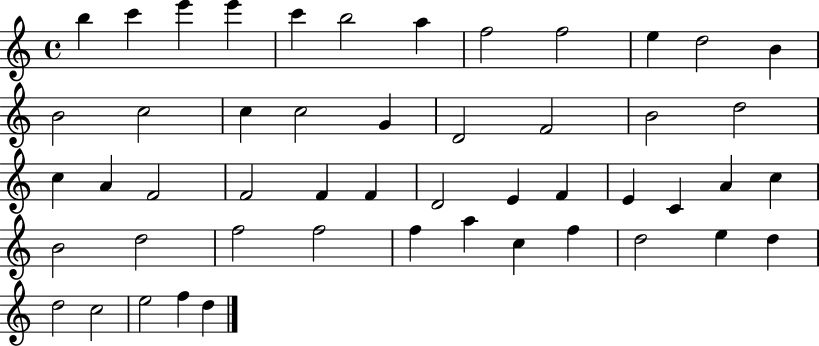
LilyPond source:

{
  \clef treble
  \time 4/4
  \defaultTimeSignature
  \key c \major
  b''4 c'''4 e'''4 e'''4 | c'''4 b''2 a''4 | f''2 f''2 | e''4 d''2 b'4 | \break b'2 c''2 | c''4 c''2 g'4 | d'2 f'2 | b'2 d''2 | \break c''4 a'4 f'2 | f'2 f'4 f'4 | d'2 e'4 f'4 | e'4 c'4 a'4 c''4 | \break b'2 d''2 | f''2 f''2 | f''4 a''4 c''4 f''4 | d''2 e''4 d''4 | \break d''2 c''2 | e''2 f''4 d''4 | \bar "|."
}